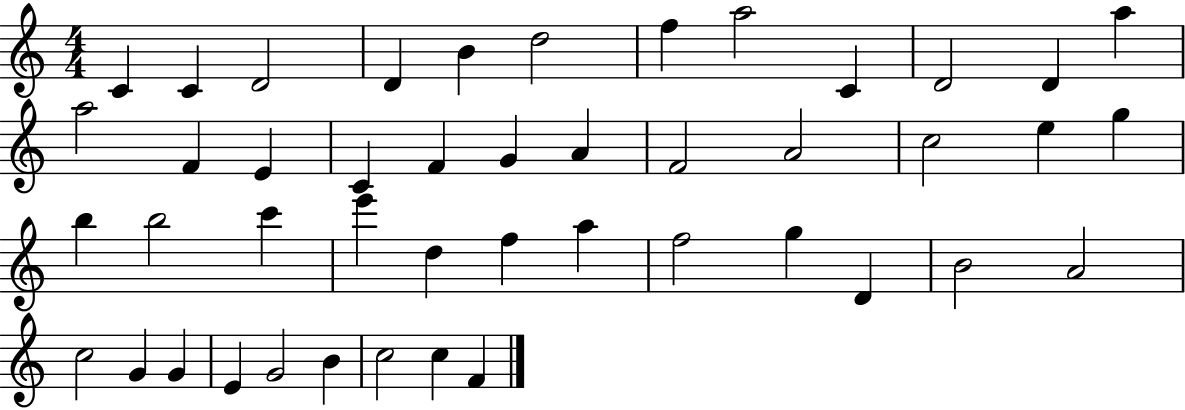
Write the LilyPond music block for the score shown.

{
  \clef treble
  \numericTimeSignature
  \time 4/4
  \key c \major
  c'4 c'4 d'2 | d'4 b'4 d''2 | f''4 a''2 c'4 | d'2 d'4 a''4 | \break a''2 f'4 e'4 | c'4 f'4 g'4 a'4 | f'2 a'2 | c''2 e''4 g''4 | \break b''4 b''2 c'''4 | e'''4 d''4 f''4 a''4 | f''2 g''4 d'4 | b'2 a'2 | \break c''2 g'4 g'4 | e'4 g'2 b'4 | c''2 c''4 f'4 | \bar "|."
}